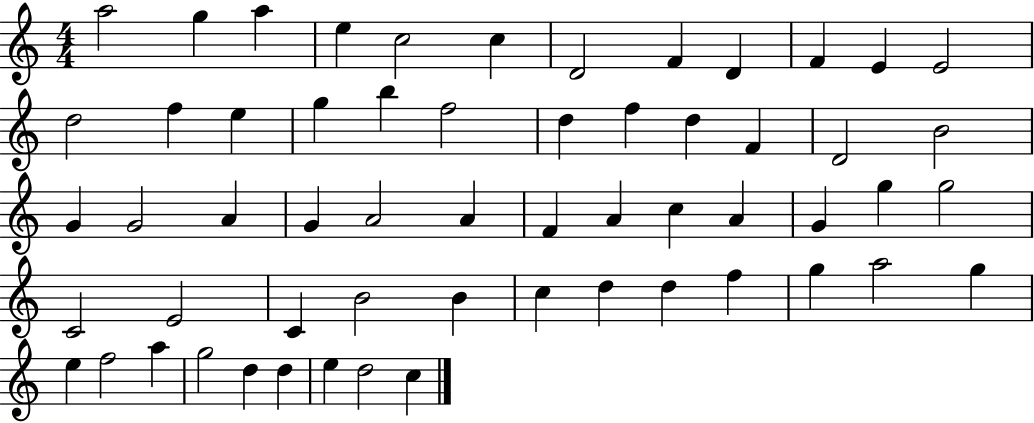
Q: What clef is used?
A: treble